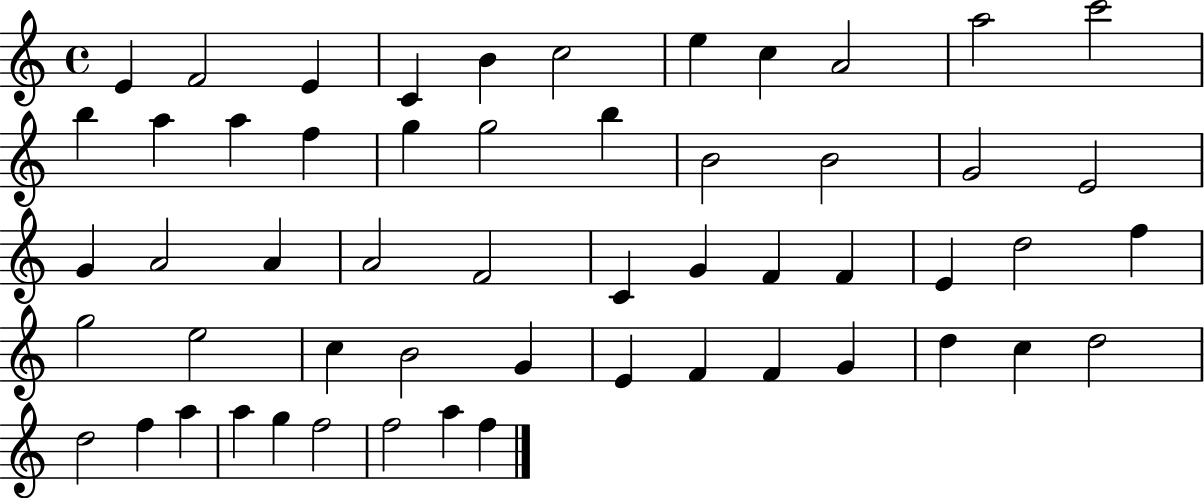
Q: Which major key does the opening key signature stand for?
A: C major